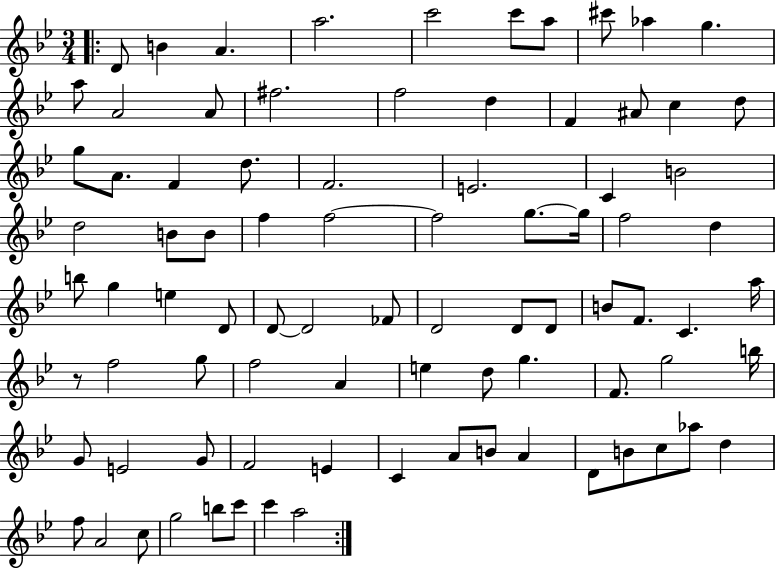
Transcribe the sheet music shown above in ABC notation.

X:1
T:
M:3/4
L:1/8
K:Bb
|: D =B2 A3 | a6 | c'4 c' a | ^c' _a2 g3 |
a A4 A | ^f6 | f4 d2 | F2 ^A c2 d |
g A3/2 F2 d3/2 | F6 | =E6 | C2 =B4 |
d4 =B =B | f2 f4- | f4 g3/2- g/2 | f4 d2 |
=b g2 =e2 D | D- D4 _F | D4 D D | =B F3/2 C3 a/2 |
z f4 g | f4 A2 | =e2 d g3 | F3/2 g4 =b/2 |
G =E4 G | F4 =E2 | C2 A =B A2 | D =B c _a d2 |
f A4 c | g4 =b c' | c'2 a4 :|